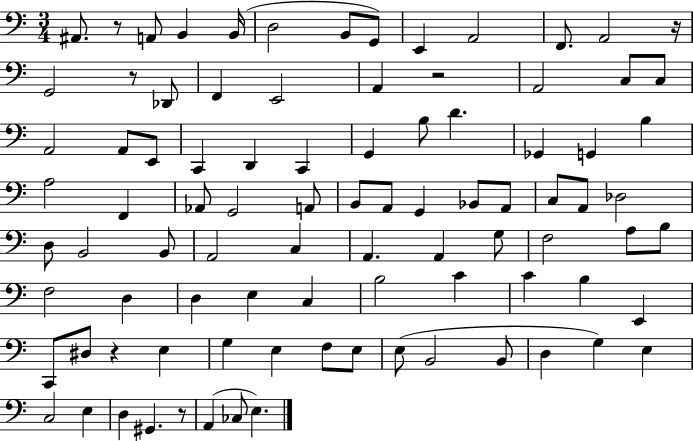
A#2/e. R/e A2/e B2/q B2/s D3/h B2/e G2/e E2/q A2/h F2/e. A2/h R/s G2/h R/e Db2/e F2/q E2/h A2/q R/h A2/h C3/e C3/e A2/h A2/e E2/e C2/q D2/q C2/q G2/q B3/e D4/q. Gb2/q G2/q B3/q A3/h F2/q Ab2/e G2/h A2/e B2/e A2/e G2/q Bb2/e A2/e C3/e A2/e Db3/h D3/e B2/h B2/e A2/h C3/q A2/q. A2/q G3/e F3/h A3/e B3/e F3/h D3/q D3/q E3/q C3/q B3/h C4/q C4/q B3/q E2/q C2/e D#3/e R/q E3/q G3/q E3/q F3/e E3/e E3/e B2/h B2/e D3/q G3/q E3/q C3/h E3/q D3/q G#2/q. R/e A2/q Cb3/e E3/q.